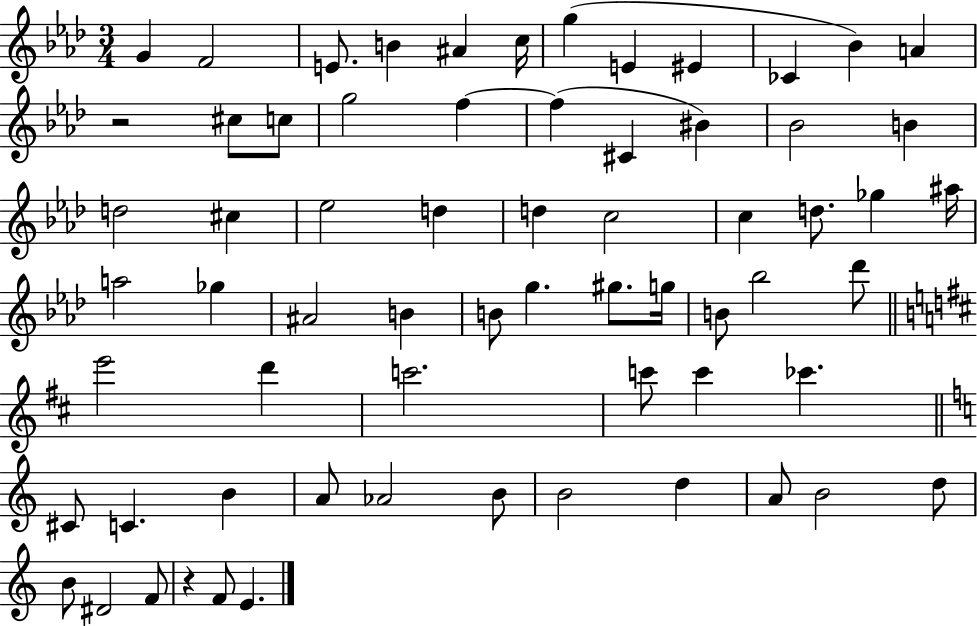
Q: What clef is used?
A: treble